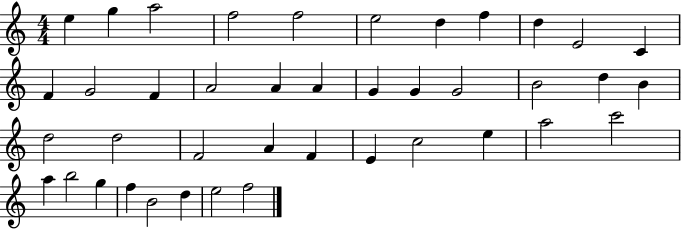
X:1
T:
M:4/4
L:1/8
K:C
e2 g2 a4 | f4 f4 | e4 d2 f2 | d2 E4 C2 |
F2 G4 F2 | A4 A2 A2 | G2 G2 G4 | B4 d2 B2 |
d4 d4 | F4 A2 F2 | E2 c4 e2 | a4 c'4 |
a2 b4 g2 | f2 B4 d2 | e4 f4 |]